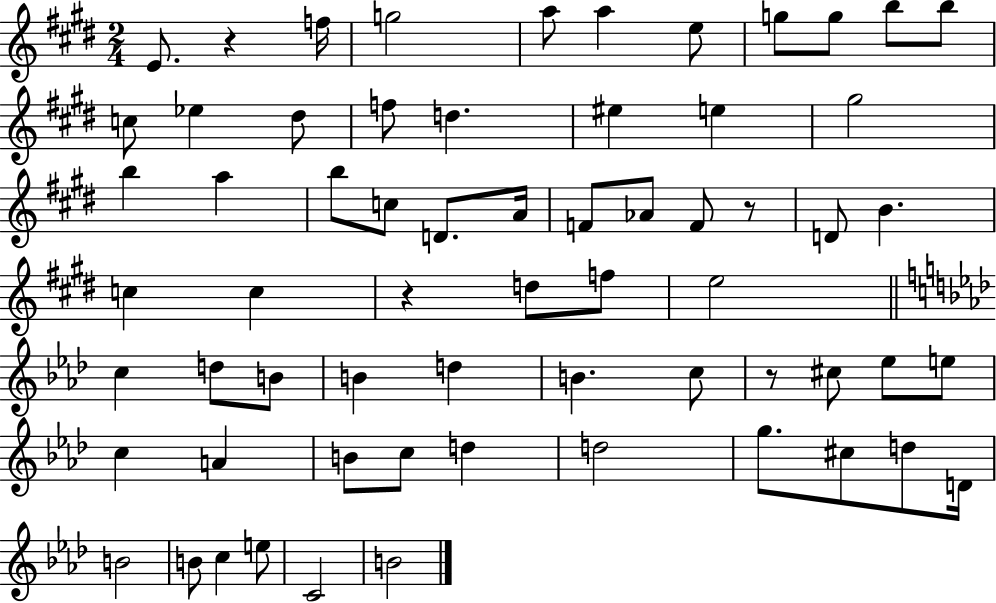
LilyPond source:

{
  \clef treble
  \numericTimeSignature
  \time 2/4
  \key e \major
  e'8. r4 f''16 | g''2 | a''8 a''4 e''8 | g''8 g''8 b''8 b''8 | \break c''8 ees''4 dis''8 | f''8 d''4. | eis''4 e''4 | gis''2 | \break b''4 a''4 | b''8 c''8 d'8. a'16 | f'8 aes'8 f'8 r8 | d'8 b'4. | \break c''4 c''4 | r4 d''8 f''8 | e''2 | \bar "||" \break \key f \minor c''4 d''8 b'8 | b'4 d''4 | b'4. c''8 | r8 cis''8 ees''8 e''8 | \break c''4 a'4 | b'8 c''8 d''4 | d''2 | g''8. cis''8 d''8 d'16 | \break b'2 | b'8 c''4 e''8 | c'2 | b'2 | \break \bar "|."
}